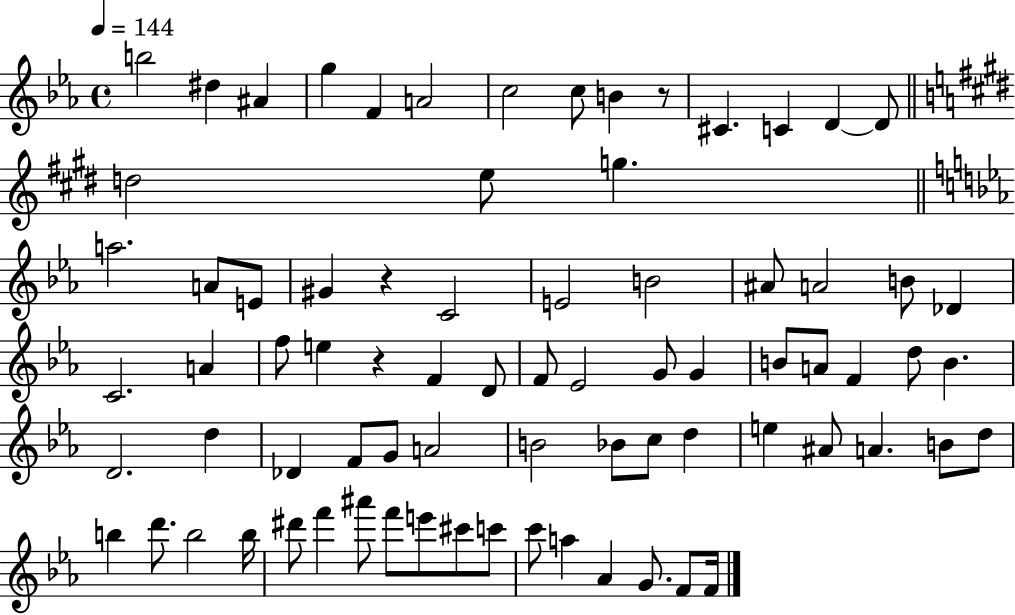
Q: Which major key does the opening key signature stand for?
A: Eb major